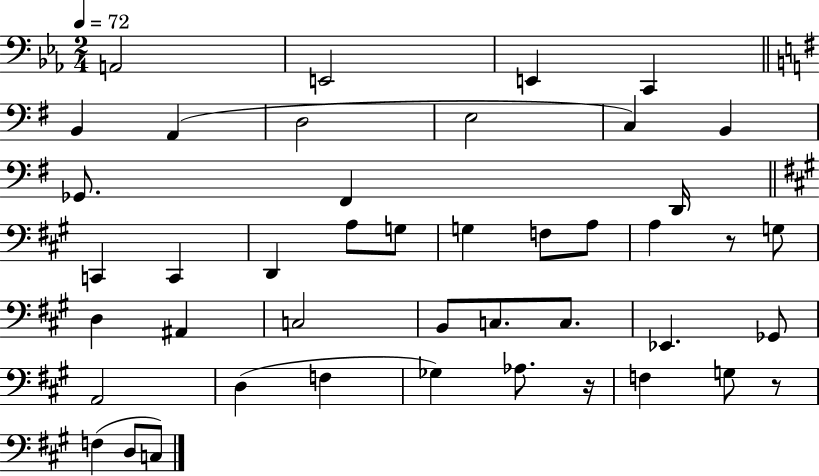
{
  \clef bass
  \numericTimeSignature
  \time 2/4
  \key ees \major
  \tempo 4 = 72
  a,2 | e,2 | e,4 c,4 | \bar "||" \break \key e \minor b,4 a,4( | d2 | e2 | c4) b,4 | \break ges,8. fis,4 d,16 | \bar "||" \break \key a \major c,4 c,4 | d,4 a8 g8 | g4 f8 a8 | a4 r8 g8 | \break d4 ais,4 | c2 | b,8 c8. c8. | ees,4. ges,8 | \break a,2 | d4( f4 | ges4) aes8. r16 | f4 g8 r8 | \break f4( d8 c8) | \bar "|."
}